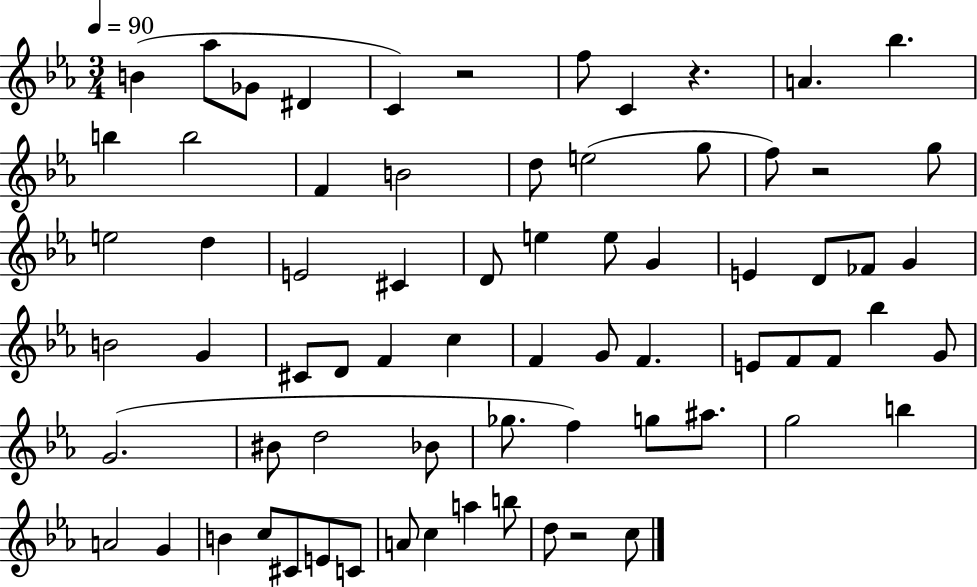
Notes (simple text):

B4/q Ab5/e Gb4/e D#4/q C4/q R/h F5/e C4/q R/q. A4/q. Bb5/q. B5/q B5/h F4/q B4/h D5/e E5/h G5/e F5/e R/h G5/e E5/h D5/q E4/h C#4/q D4/e E5/q E5/e G4/q E4/q D4/e Fb4/e G4/q B4/h G4/q C#4/e D4/e F4/q C5/q F4/q G4/e F4/q. E4/e F4/e F4/e Bb5/q G4/e G4/h. B#4/e D5/h Bb4/e Gb5/e. F5/q G5/e A#5/e. G5/h B5/q A4/h G4/q B4/q C5/e C#4/e E4/e C4/e A4/e C5/q A5/q B5/e D5/e R/h C5/e